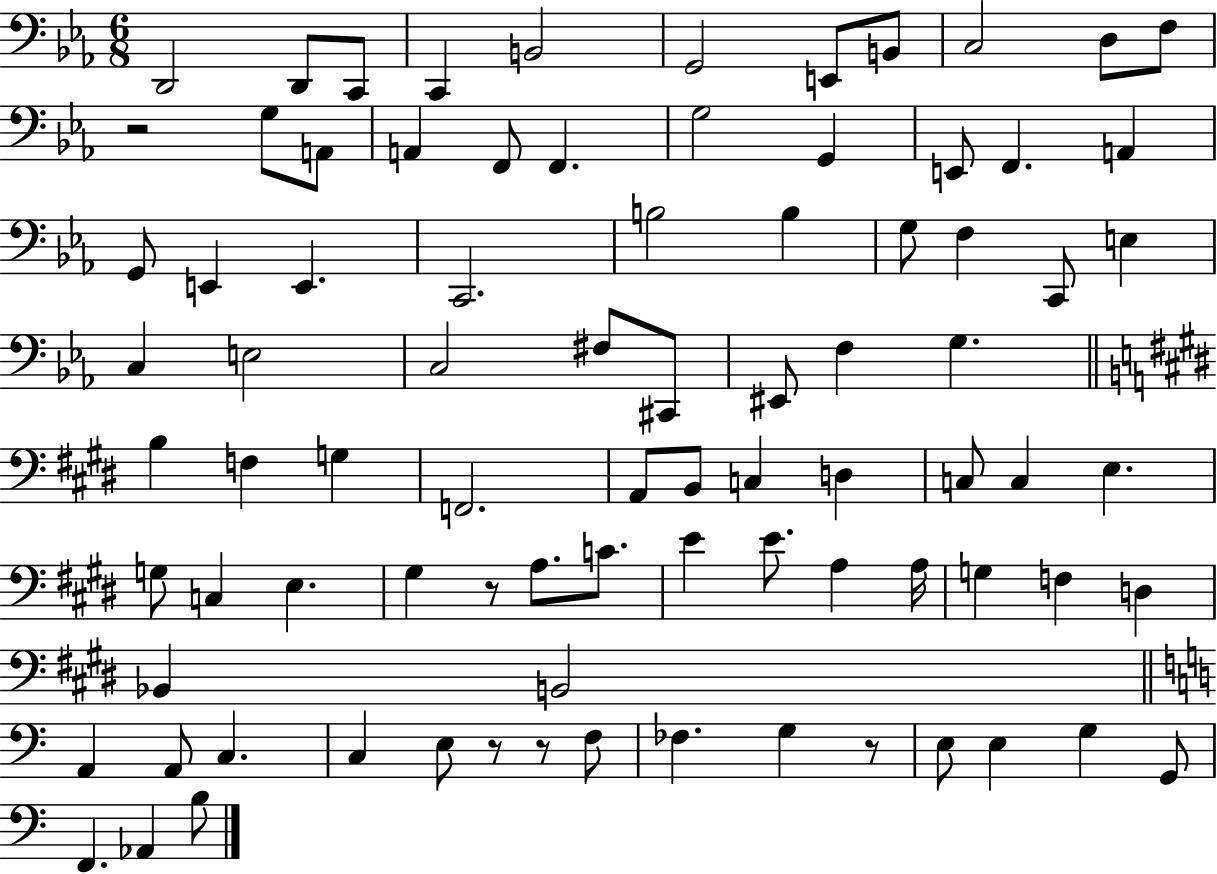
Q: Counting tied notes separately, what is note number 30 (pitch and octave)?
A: C2